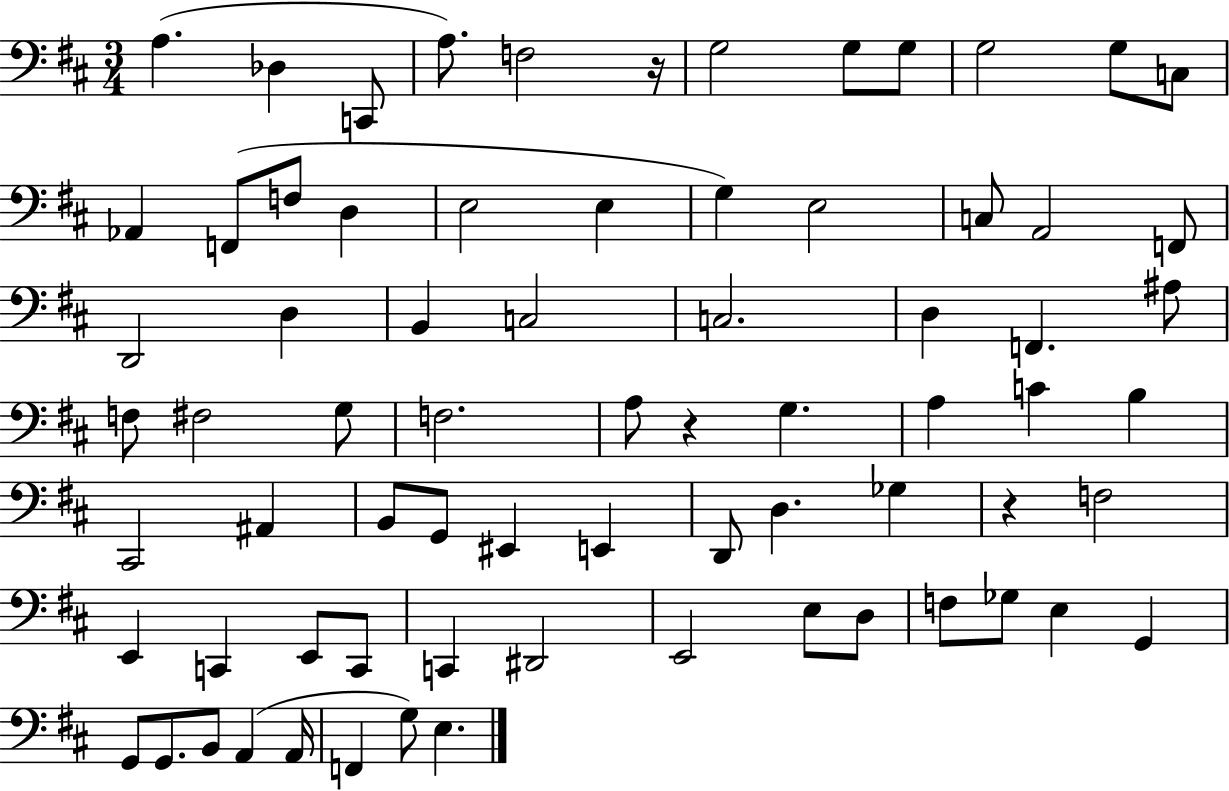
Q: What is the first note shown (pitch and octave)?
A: A3